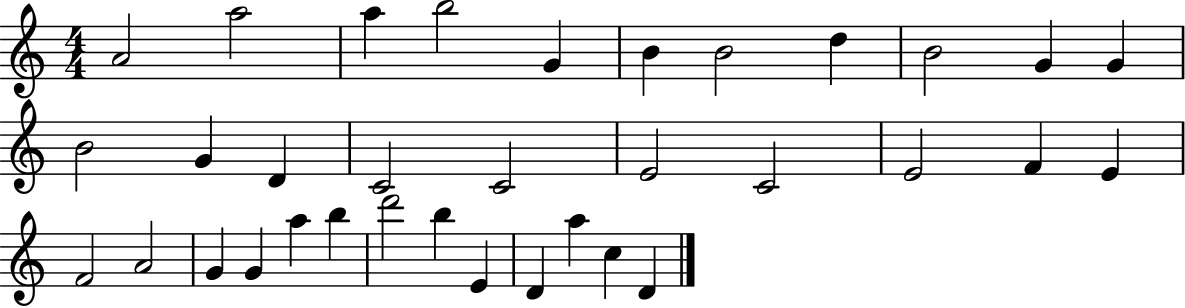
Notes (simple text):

A4/h A5/h A5/q B5/h G4/q B4/q B4/h D5/q B4/h G4/q G4/q B4/h G4/q D4/q C4/h C4/h E4/h C4/h E4/h F4/q E4/q F4/h A4/h G4/q G4/q A5/q B5/q D6/h B5/q E4/q D4/q A5/q C5/q D4/q